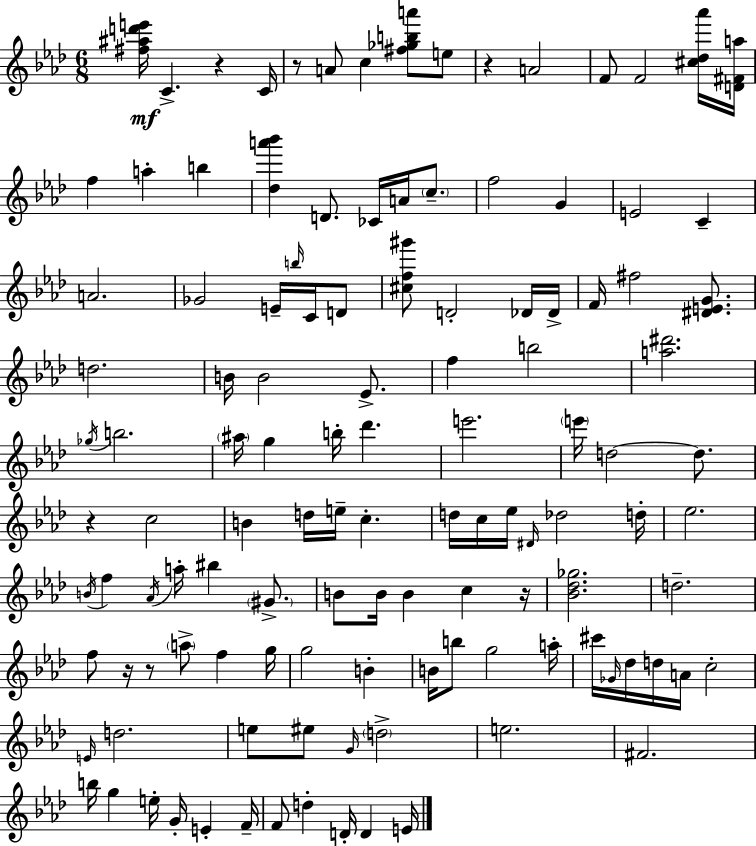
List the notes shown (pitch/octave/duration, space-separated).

[F#5,A#5,D6,E6]/s C4/q. R/q C4/s R/e A4/e C5/q [F#5,Gb5,B5,A6]/e E5/e R/q A4/h F4/e F4/h [C#5,Db5,Ab6]/s [D4,F#4,A5]/s F5/q A5/q B5/q [Db5,A6,Bb6]/q D4/e. Cb4/s A4/s C5/e. F5/h G4/q E4/h C4/q A4/h. Gb4/h E4/s {B5/s} C4/s D4/e [C#5,F5,G#6]/e D4/h Db4/s Db4/s F4/s F#5/h [D#4,E4,G4]/e. D5/h. B4/s B4/h Eb4/e. F5/q B5/h [A5,D#6]/h. {Gb5/s} B5/h. A#5/s G5/q B5/s Db6/q. E6/h. E6/s D5/h D5/e. R/q C5/h B4/q D5/s E5/s C5/q. D5/s C5/s Eb5/s {D#4/s} Db5/h D5/s Eb5/h. {B4/s} F5/q {Ab4/s} A5/s B#5/q G#4/e. B4/e B4/s B4/q C5/q R/s [Bb4,Db5,Gb5]/h. D5/h. F5/e R/s R/e A5/e F5/q G5/s G5/h B4/q B4/s B5/e G5/h A5/s C#6/s {Gb4/s} Db5/s D5/s A4/s C5/h {E4/s} D5/h. E5/e E#5/e {G4/s} D5/h E5/h. F#4/h. B5/s G5/q E5/s G4/s E4/q F4/s F4/e D5/q D4/s D4/q E4/s